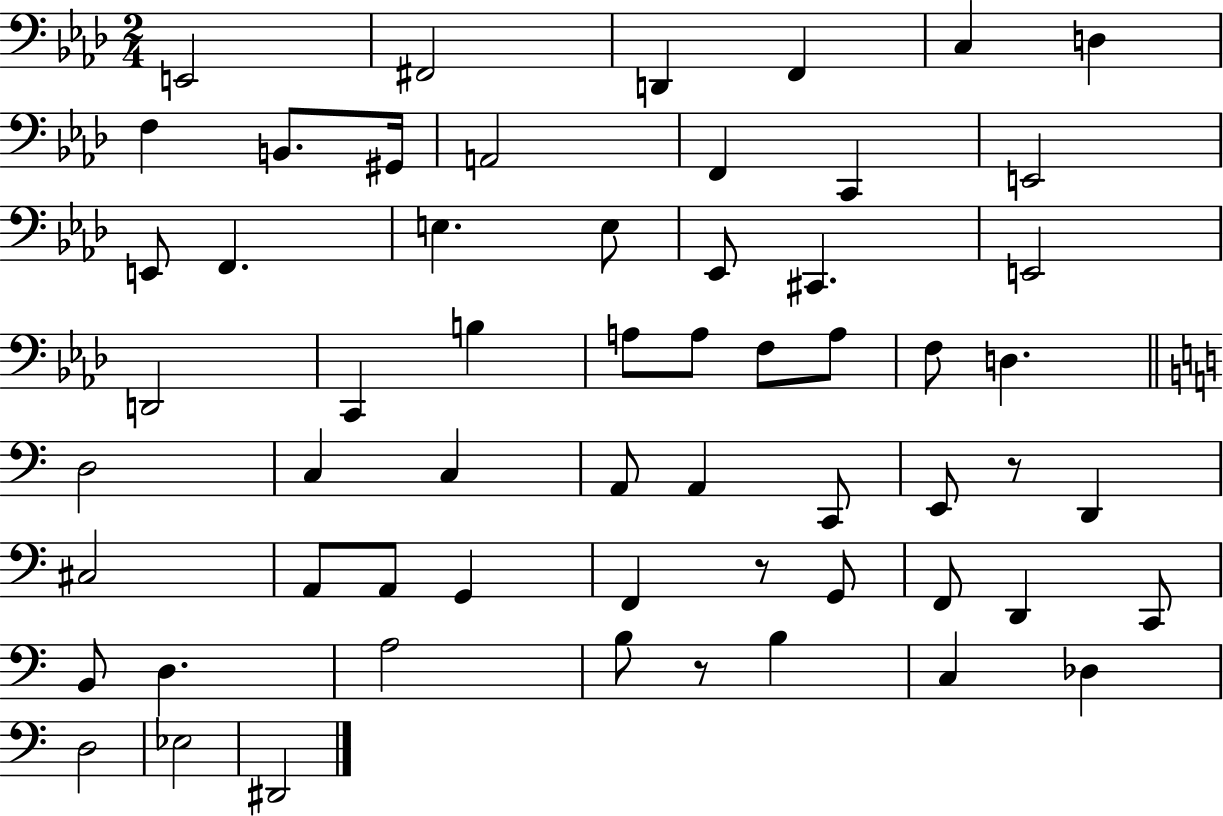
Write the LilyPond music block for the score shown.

{
  \clef bass
  \numericTimeSignature
  \time 2/4
  \key aes \major
  e,2 | fis,2 | d,4 f,4 | c4 d4 | \break f4 b,8. gis,16 | a,2 | f,4 c,4 | e,2 | \break e,8 f,4. | e4. e8 | ees,8 cis,4. | e,2 | \break d,2 | c,4 b4 | a8 a8 f8 a8 | f8 d4. | \break \bar "||" \break \key a \minor d2 | c4 c4 | a,8 a,4 c,8 | e,8 r8 d,4 | \break cis2 | a,8 a,8 g,4 | f,4 r8 g,8 | f,8 d,4 c,8 | \break b,8 d4. | a2 | b8 r8 b4 | c4 des4 | \break d2 | ees2 | dis,2 | \bar "|."
}